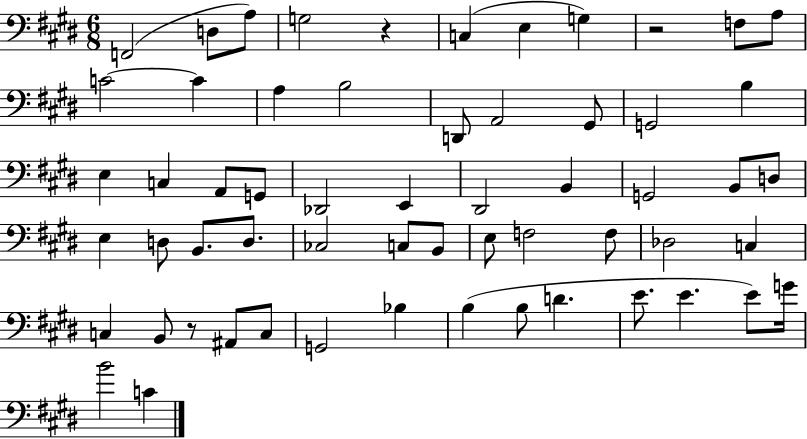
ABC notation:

X:1
T:
M:6/8
L:1/8
K:E clef=bass
(=F,,4 =D, A,) | =G,4 z2 | (=C,2 E,2 =G,2) | z4 =F, A, |
=C4- =C2 | A,2 B,4 | =D,, A,,4 G,, | =G,,4 B,2 |
E,2 =C,2 A,, =G,, | _D,,4 E,,2 | D,,4 B,,2 | =G,,4 B,, =D, |
E,2 =D, B,,3/2 =D,3/2 | _C,4 =C, B,, | E, =F,4 =F, | _D,4 =C,2 |
=C,2 B,, z ^A,, =C, | =G,,4 _B,2 | (B,2 B, =D3 | E3/2 E3 E) =G/2 |
B4 =C2 |]